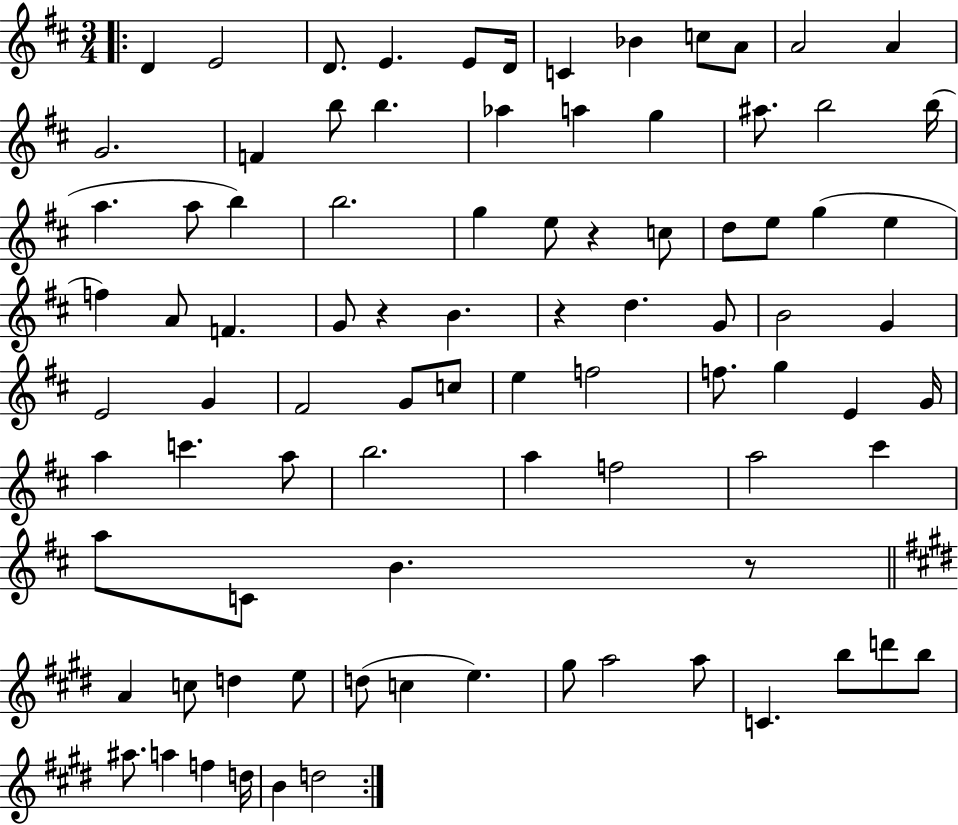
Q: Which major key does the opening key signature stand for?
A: D major